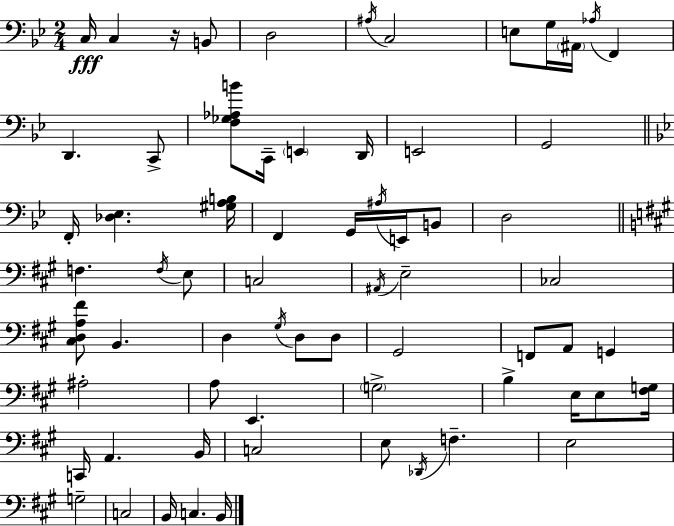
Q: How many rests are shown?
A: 1